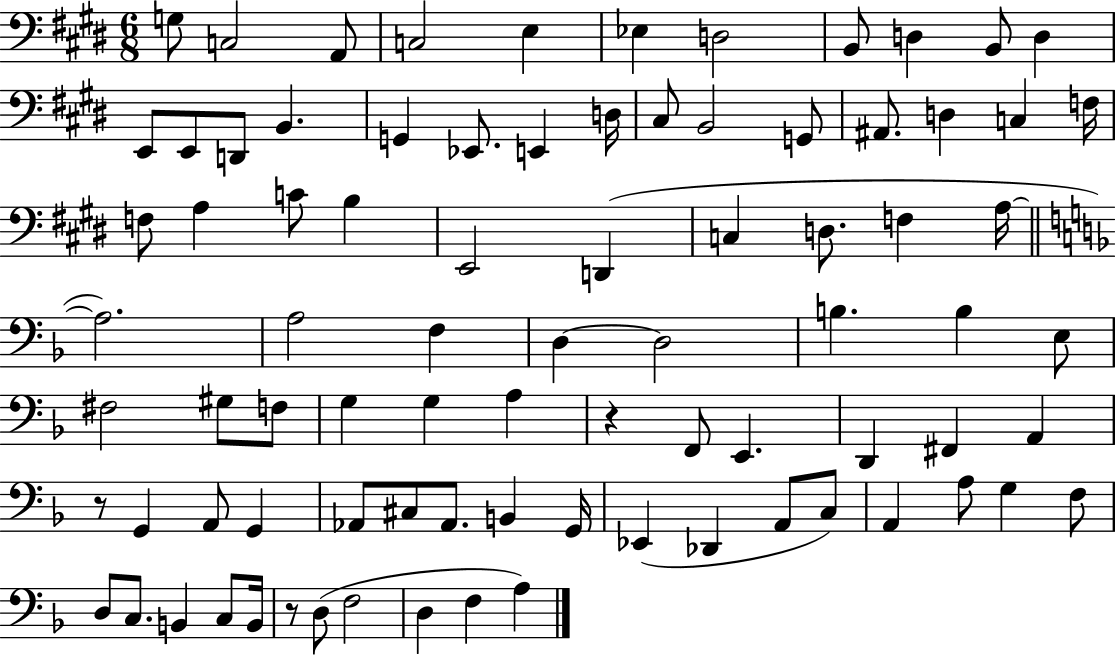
X:1
T:
M:6/8
L:1/8
K:E clef=bass
=G, =C,4 A,, | =C,4 E,2 | _E,2 =D,4 | B,, =D,2 B,, =D,2 |
E,, E,, =D,, B,,3 | =G,,2 _E,,3/2 =E,,2 =D,/2 | C, B,,4 =G,, | ^A,,3/2 =D,2 =C,2 =F,/2 |
=F, A,2 =C B,2 | E,,4 (=D,,2 | =C,2 =D,3/2 =F,2 A,/2- ||
K:F clef=bass
A,6) | A,4 F,2 | D,2- D,4 | =B,3 =B,2 E, |
^F,4 ^G, =F, | G,2 G,2 A,2 | z2 F,, E,,3 | D,,2 ^F,,2 A,,2 |
z G,,2 A,, G,,2 | _A,, ^C, _A,,3/2 =B,,2 G,,/2 | (_E,,2 _D,,2 A,, C,) | A,,2 A, G,2 F, |
D, C,3/2 =B,,2 C, =B,,/2 | z (D, F,4 | D,2 F,2 A,2) |]